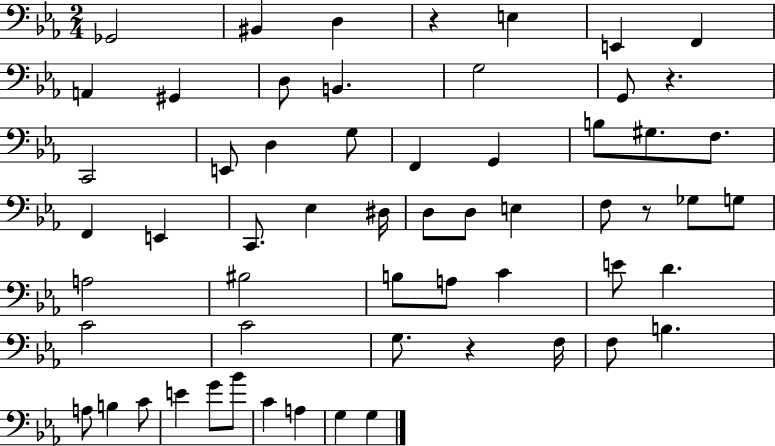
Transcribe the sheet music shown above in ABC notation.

X:1
T:
M:2/4
L:1/8
K:Eb clef=bass
_G,,4 | ^B,,2 D,2 | z2 =E,2 | =E,,2 F,,2 |
=A,,2 ^G,,2 | D, =B,,3 | G,4 | G,, z3 |
C,,4 | =E,, D,2 G, | F,,2 G,,2 | =B, ^G,3/2 F,3/2 |
F,,2 =E,,2 | C,,3/2 E,2 ^D,/2 | D, D, =E,2 | F, z _G, =G, |
=A,4 | ^B,4 | =B, =A, C2 | =E D3 |
C4 | C4 | G,3/2 z2 F,/2 | F, =B,3 |
=A, =B,2 C | =E2 G B | C2 =A,2 | G,2 G,2 |]